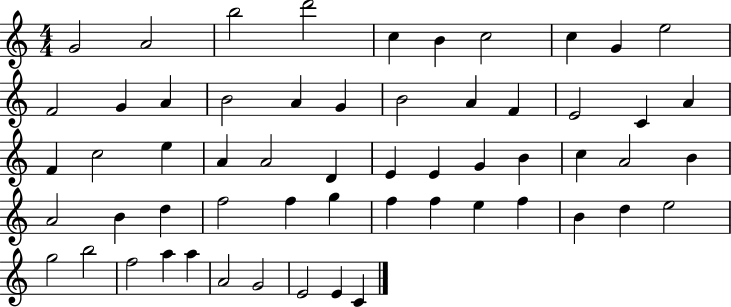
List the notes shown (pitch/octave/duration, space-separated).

G4/h A4/h B5/h D6/h C5/q B4/q C5/h C5/q G4/q E5/h F4/h G4/q A4/q B4/h A4/q G4/q B4/h A4/q F4/q E4/h C4/q A4/q F4/q C5/h E5/q A4/q A4/h D4/q E4/q E4/q G4/q B4/q C5/q A4/h B4/q A4/h B4/q D5/q F5/h F5/q G5/q F5/q F5/q E5/q F5/q B4/q D5/q E5/h G5/h B5/h F5/h A5/q A5/q A4/h G4/h E4/h E4/q C4/q